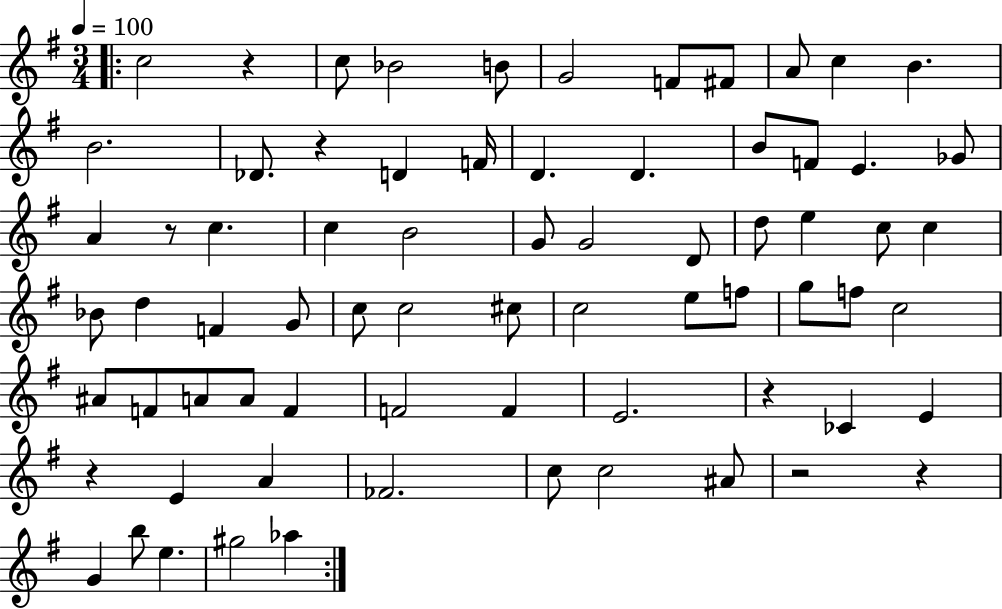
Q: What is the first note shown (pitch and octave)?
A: C5